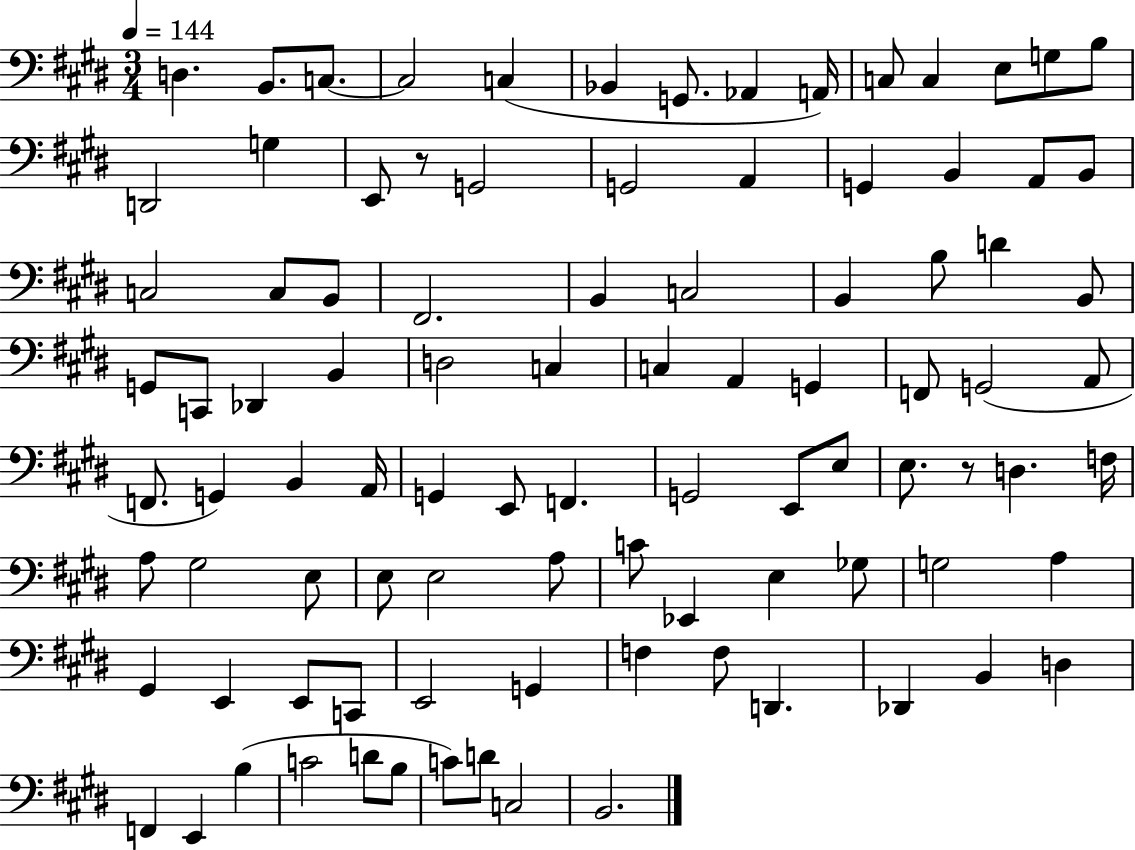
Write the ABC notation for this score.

X:1
T:
M:3/4
L:1/8
Q:1/4=144
K:E clef=bass
=D,3 B,,3/2 =C,3/2- | =C,4 (=C,2 | _B,,2 =G,,3/2 _A,,2 =A,,/2) | =C, =C,2 E, =G, B, |
=D,,4 =G,2 | E,, z =G,,4 | =G,,4 A,,2 | =G,,2 B,,2 A,, B,, |
=C,4 =C, B,, | F,,6 | B,,2 =C,4 | B,,2 B, =D2 B,, |
=G,, =C,, _D,,2 B,,2 | =D,4 =C,2 | =C,2 A,,2 =G,,2 | =F,, (=G,,4 A,, |
=F,,3/2 =G,,2) B,,2 A,,/2 | =G,,2 E,, =F,,3 | =G,,4 E,, E, | E,3/2 z =D,3 =F,/2 |
A, G,4 E, | E, E,4 A, | =C _E,,2 =E,2 _G, | =G,4 A,2 |
G,,2 E,,2 E,, =C,, | E,,4 =G,,2 | =F,2 =F, =D,,3 | _D,,2 B,,2 =D,2 |
=F,,2 E,,2 (B,2 | =C4 =D B, | =C) =D =C,4 | B,,6 |]